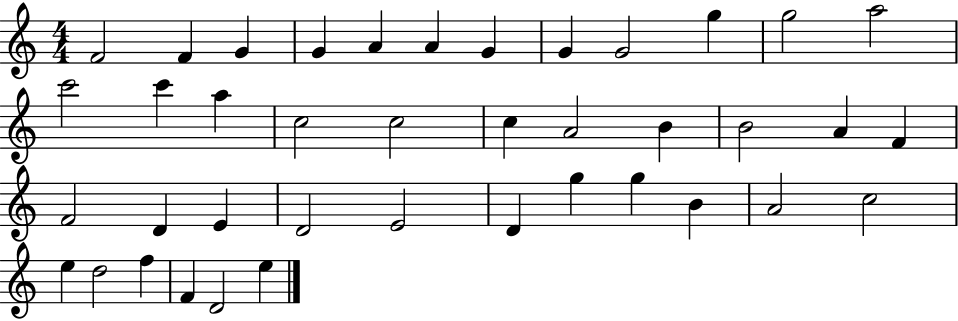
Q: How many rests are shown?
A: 0